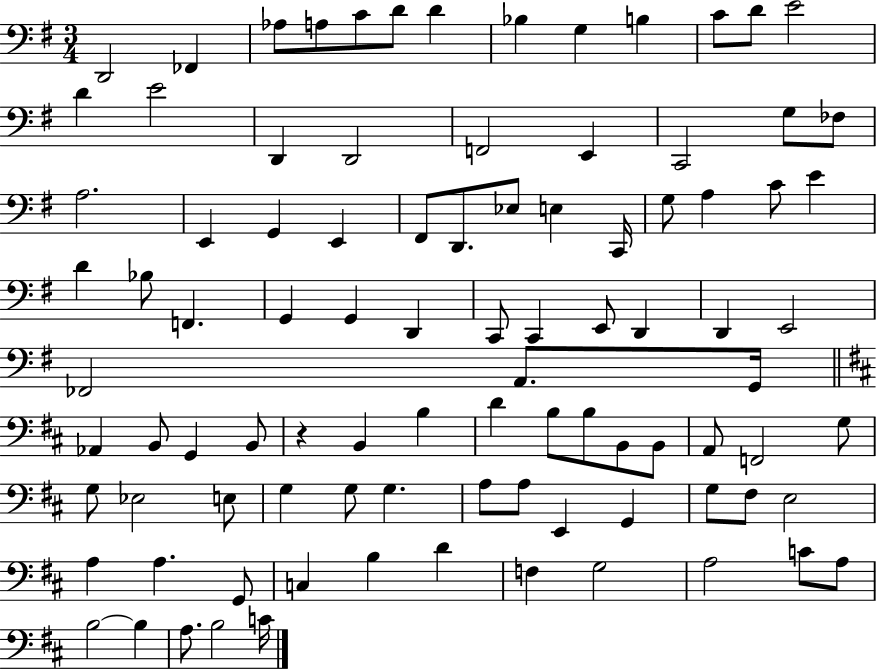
X:1
T:
M:3/4
L:1/8
K:G clef=bass
D,,4 _F,,2 | _A, =A, C D D2 | _B,2 G,2 =B,2 | C D E4 |
D2 E4 | D,,2 D,,4 | =F,,4 E,,2 | C,,4 G, _F, |
A,6 | E,,2 G,,2 E,,2 | F,, D,,3/2 _E, =E,2 C,,/2 | G, A,2 C E2 |
D2 _B, =F,,3 | G,,2 G,,2 D,,2 | C,, C,,2 E,, D,,2 | D,,2 E,,4 |
_F,,4 A,,3/2 G,,/2 ||
K:Bm clef=bass
_A,,2 B,, G,,2 B,, | z2 B,,2 B,2 | D2 B, B, B,, B,, | A,, =F,,4 G, |
G, _E,4 =E, | G,2 G, G,3 | A, A, E,,2 G,,2 | G, F, E,4 |
A,2 A,3 G,, | =C,2 B,2 D2 | =F,2 G,4 | A,4 =C A, |
B,4- B,2 | A,3/2 B,4 =C/2 |]